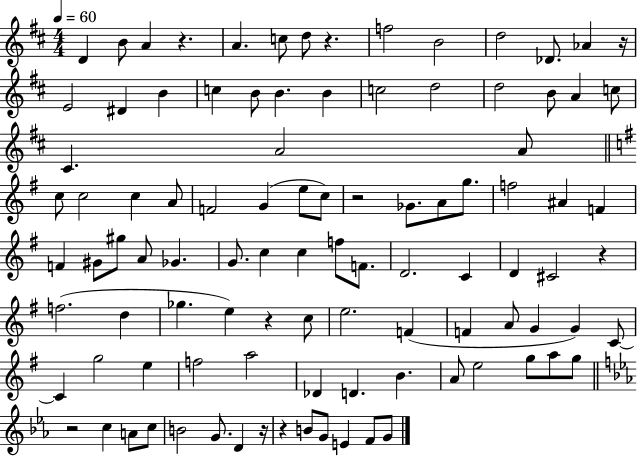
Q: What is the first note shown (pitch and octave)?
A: D4